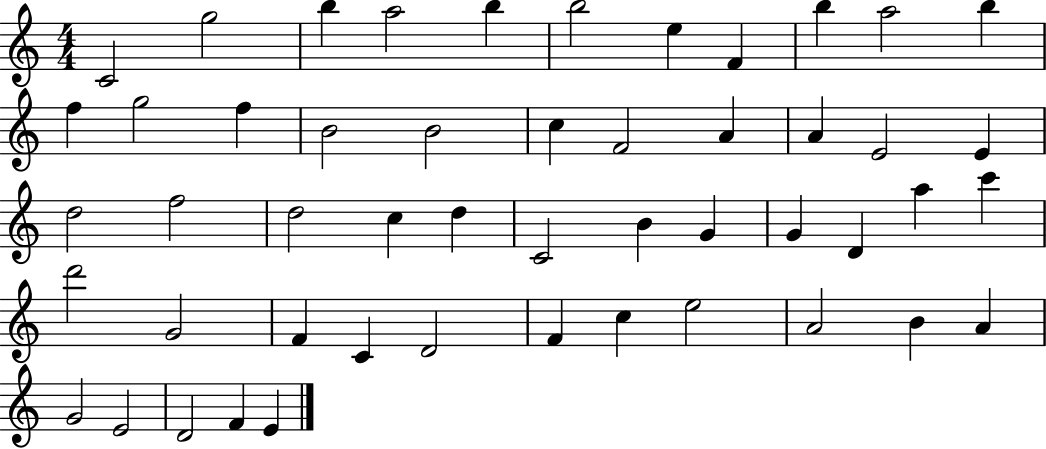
C4/h G5/h B5/q A5/h B5/q B5/h E5/q F4/q B5/q A5/h B5/q F5/q G5/h F5/q B4/h B4/h C5/q F4/h A4/q A4/q E4/h E4/q D5/h F5/h D5/h C5/q D5/q C4/h B4/q G4/q G4/q D4/q A5/q C6/q D6/h G4/h F4/q C4/q D4/h F4/q C5/q E5/h A4/h B4/q A4/q G4/h E4/h D4/h F4/q E4/q